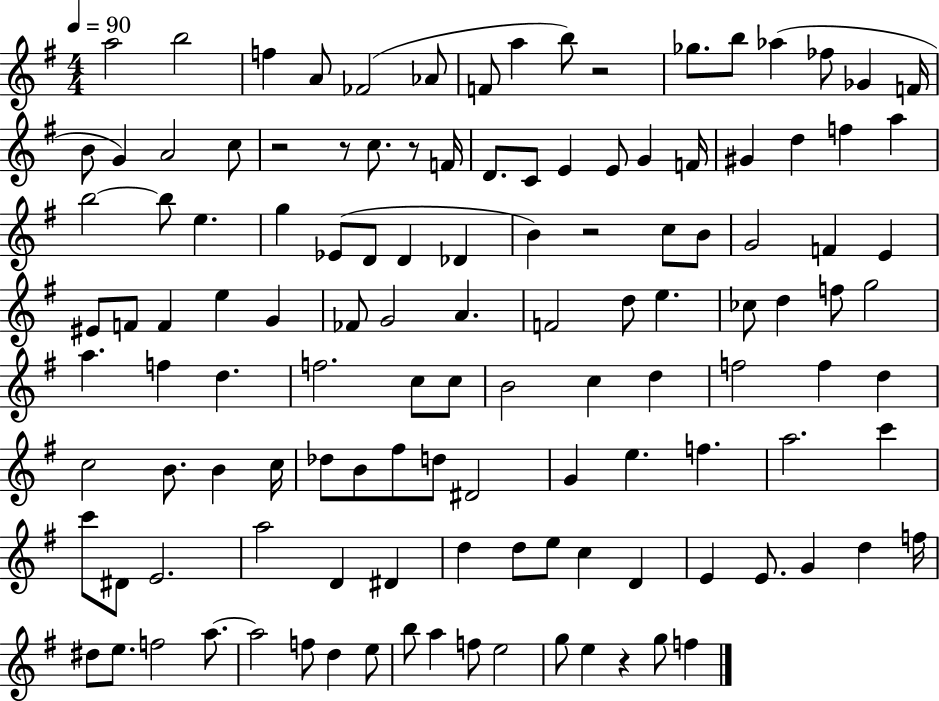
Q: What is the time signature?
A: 4/4